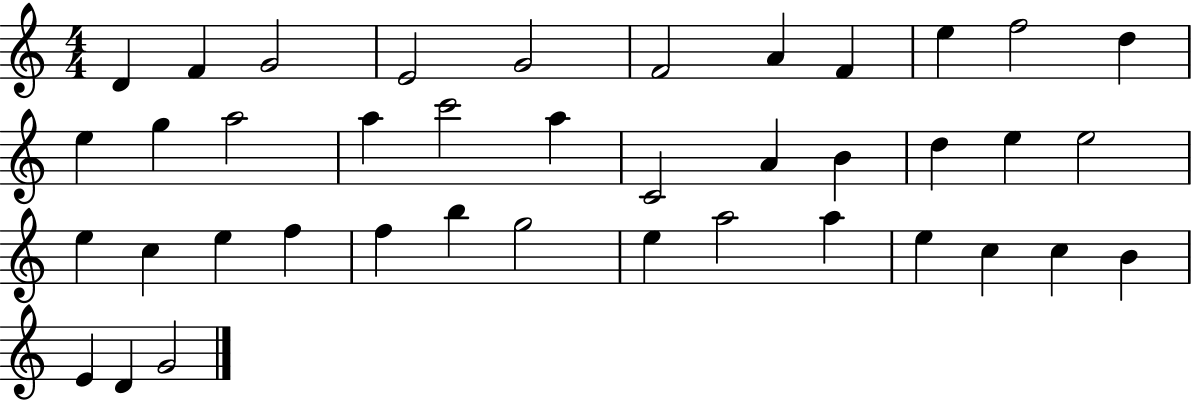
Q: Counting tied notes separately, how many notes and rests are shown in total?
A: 40